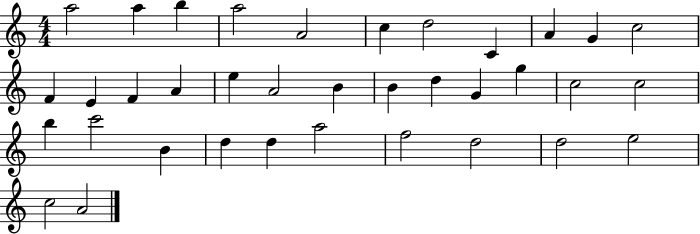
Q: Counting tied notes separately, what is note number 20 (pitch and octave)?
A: D5